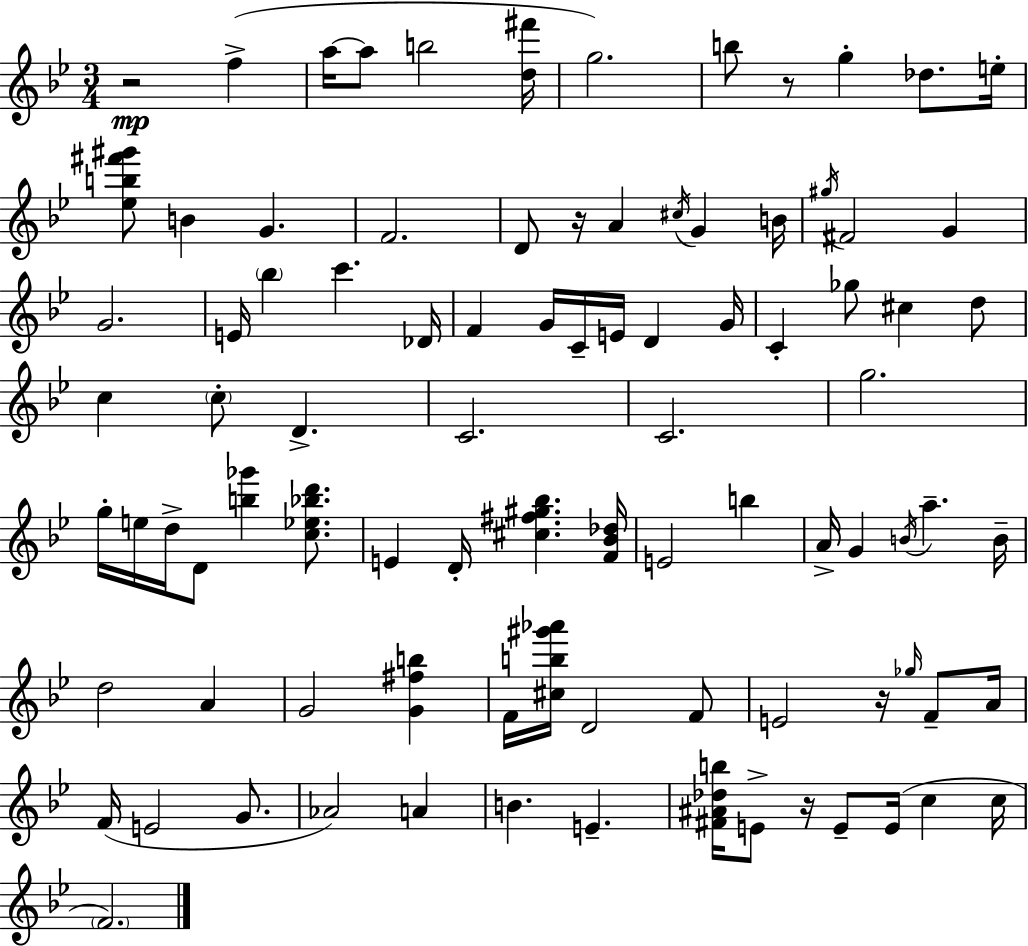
X:1
T:
M:3/4
L:1/8
K:Bb
!mp!z4 (!accent!f2 | a/2- a =b4 [d^f']/2 | g6) | =b z .g2 _d3/2 .=e/2 |
[e=b^f'^g'] =B2 =G3 | F6 | D z/2 A2 {/^c/2} G2 =B/2 | {/^g/2} ^F4 =G2 |
G6 | =E/2 b2 c'3 _D/2 | F2 G/2 !tenuto!C/2 =E/2 D2 G/2 | .C2 _g ^c2 d |
c2 .c !accent!D3 | C6 | C6 | g6 |
.g/2 =e/2 !accent!d/2 D [=b_g']2 [c_e_bd']3/2 | =E2 .D/2 [^c^f^gb]3 [=FB_d]/2 | =E4 =b2 | !accent!A/2 G2 {/=B/2} !tenuto!a3 !tenuto!=B/2 |
d4 A2 | G4 [G^f=b]2 | F/2 [^c=b^g'_a']/2 D4 F | =E4 z/2 {_g/2} !tenuto!F A/2 |
(F/2 =E4 G3/2 | _A4) =A2 | =B3 !tenuto!=E3 | [^F^A_d=b]/2 !accent!=E z/2 !tenuto!=E (=E/2 c2 c/2 |
F6) |]